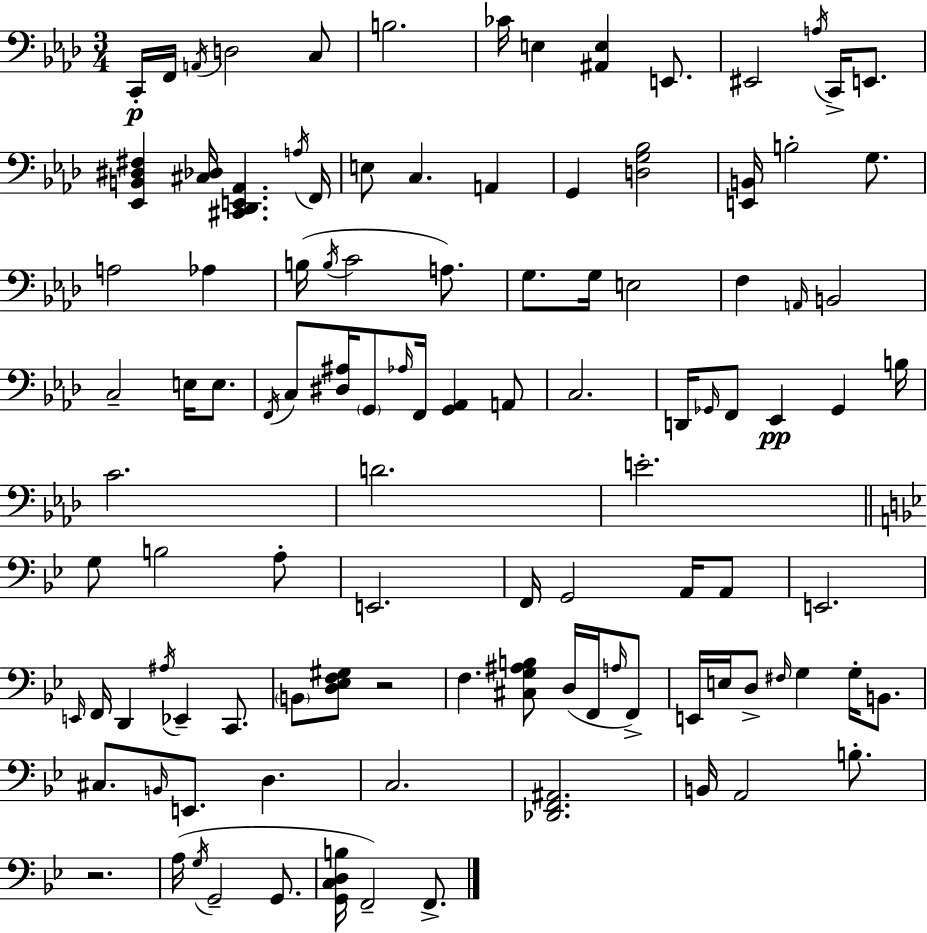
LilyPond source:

{
  \clef bass
  \numericTimeSignature
  \time 3/4
  \key f \minor
  c,16-.\p f,16 \acciaccatura { a,16 } d2 c8 | b2. | ces'16 e4 <ais, e>4 e,8. | eis,2 \acciaccatura { a16 } c,16-> e,8. | \break <ees, b, dis fis>4 <cis des>16 <cis, des, e, aes,>4. \acciaccatura { a16 } f,16 | e8 c4. a,4 | g,4 <d g bes>2 | <e, b,>16 b2-. g8. | \break a2 aes4 | b16( \acciaccatura { b16 } c'2 a8.) | g8. g16 e2 | f4 \grace { a,16 } b,2 | \break c2-- e16 e8. | \acciaccatura { f,16 } c8 <dis ais>16 \parenthesize g,8 \grace { aes16 } f,16 <g, aes,>4 a,8 | c2. | d,16 \grace { ges,16 } f,8 ees,4\pp ges,4 b16 | \break c'2. | d'2. | e'2.-. | \bar "||" \break \key bes \major g8 b2 a8-. | e,2. | f,16 g,2 a,16 a,8 | e,2. | \break \grace { e,16 } f,16 d,4 \acciaccatura { ais16 } ees,4-- c,8. | \parenthesize b,8 <d ees f gis>8 r2 | f4. <cis g ais b>8 d16( f,16 \grace { a16 } f,8->) | e,16 e16 d8-> \grace { fis16 } g4 g16-. b,8. | \break cis8. \grace { b,16 } e,8. d4. | c2. | <des, f, ais,>2. | b,16 a,2 b8.-. | \break r2. | a16( \acciaccatura { g16 } g,2-- g,8. | <g, c d b>16 f,2--) f,8.-> | \bar "|."
}